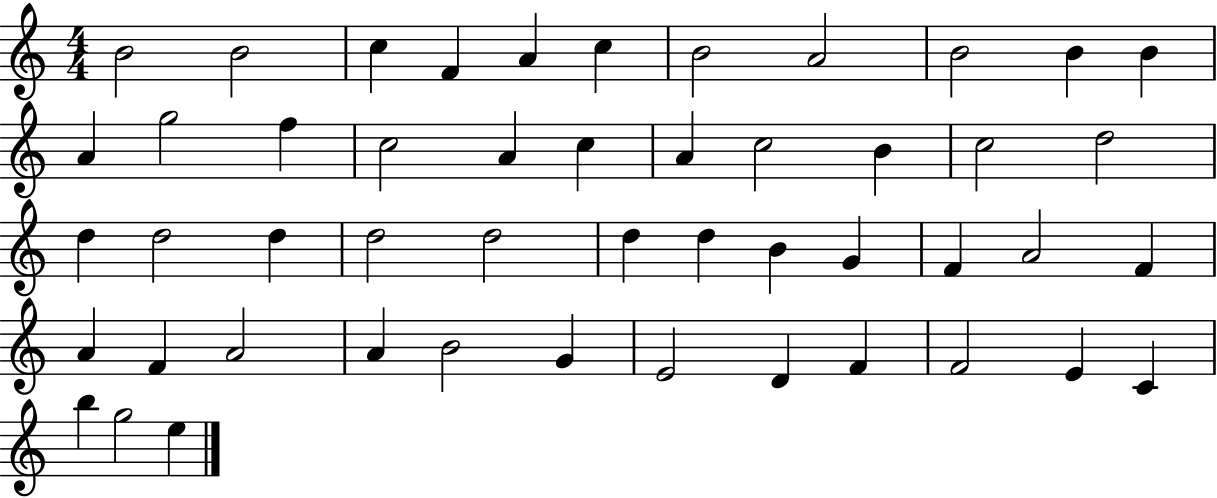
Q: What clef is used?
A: treble